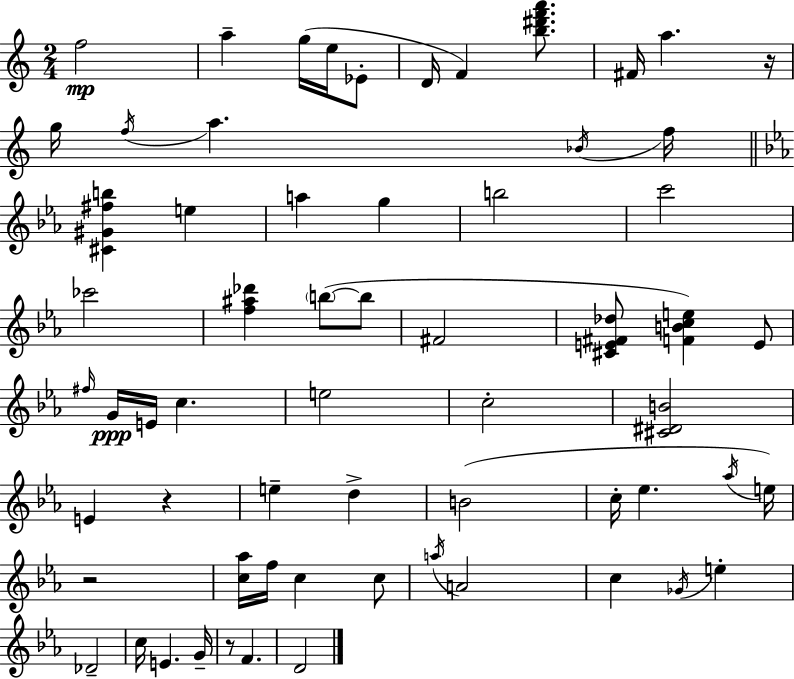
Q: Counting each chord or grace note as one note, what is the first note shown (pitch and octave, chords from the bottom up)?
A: F5